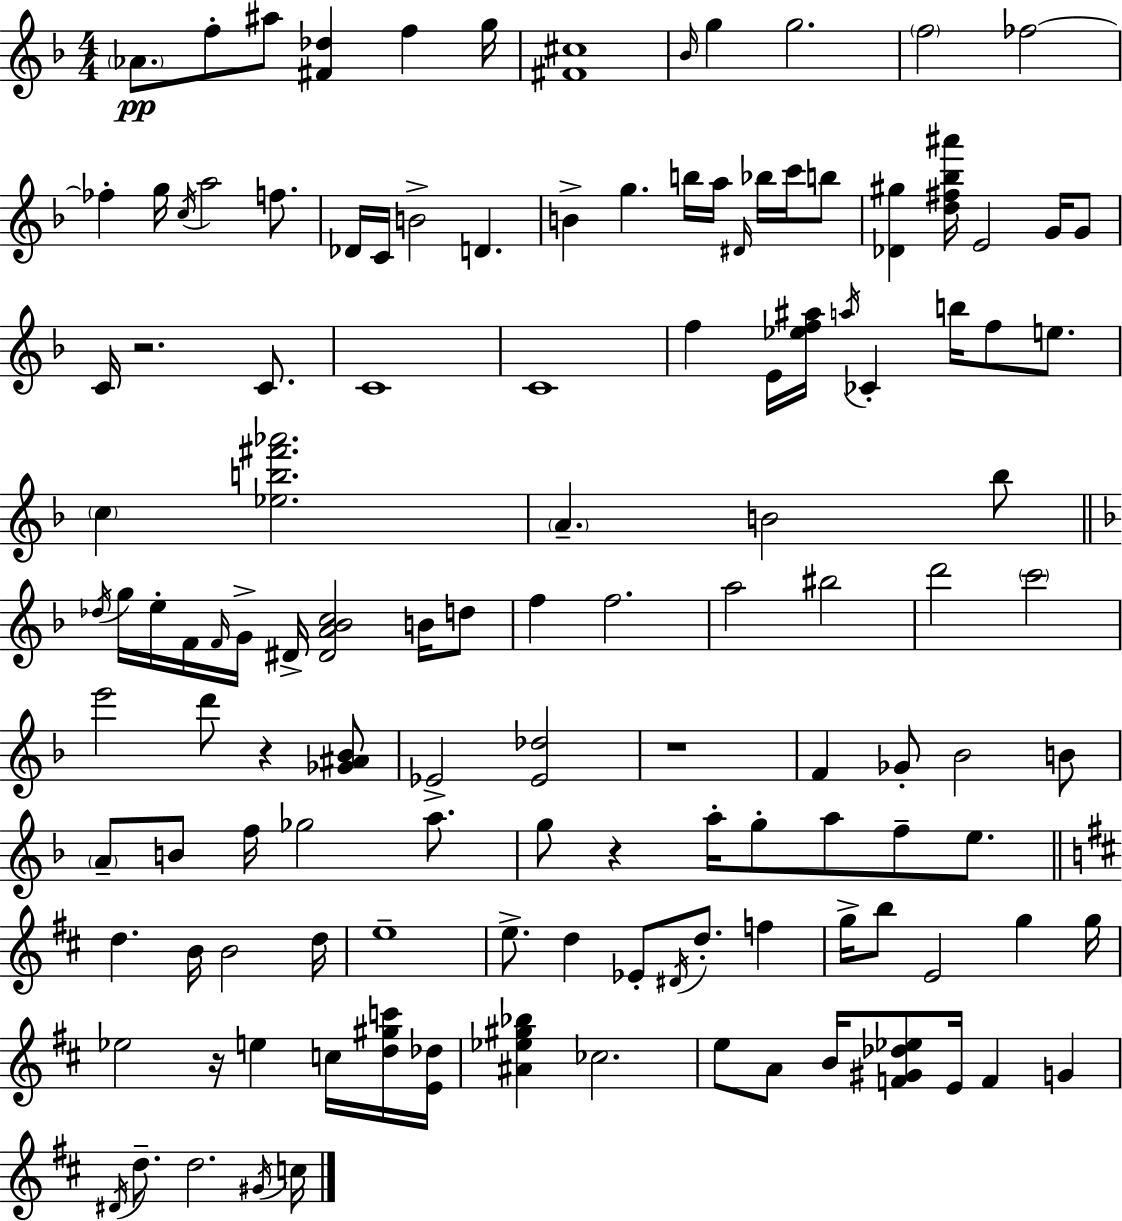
X:1
T:
M:4/4
L:1/8
K:F
!pp!_A3/2 .f ^a [^F_d]2 =f2 g/2 | [^F^c]8 | {B/2} g2 g6 | f4 _f4- |
._f2 g/2 {/c/2} a4 =f3/2 | _D/2 C/2 !accent!=B4 =D3 | !accent!=B2 g3 =b/2 a/2 {^D/2} _b/2 c'/2 =b | [_D^g]2 [=d^fb^a']/2 E4 =G/2 =G |
C/2 z6 C3/2 | C8 | C8 | f2 E/2 [_ef^a]/2 {/=a/2} ._C2 =b/2 f =e3/2 |
c2 [_e=b^f'_a']6 | !tenuto!A3 =B4 _b ||
K:F
{/_d/2} g/2 .e/2 F/2 {F/2} !accent!G/2 !accent!^D/2 [^DABc]4 =B/2 =d | f2 f6 | a4 ^b4 | d'4 c'4 |
e'4 d' z2 [_G^AB] | !accent!_E4 [_E_d]4 | z8 | F2 ._G B4 =B |
!tenuto!A =B f/2 _g4 a3/2 | g z2 .a/2 .g a !tenuto!f e3/2 ||
K:D
d3 B/2 B4 d/2 | !tenuto!e8 | !accent!e3/2 d2 ._E {/^D/2} .=d3/2 =f2 | !accent!g/2 b E4 g2 g/2 |
_e4 z/2 =e2 =c/2 [d^g=c']/2 [=E_d]/2 | [^A_e^g_b]2 _c6 | e A B/2 [=F^G_d_e] =E/2 =F2 =G2 | {/^D/2} !tenuto!=d3/2 =d6 {/^G/2} =c/2 |]